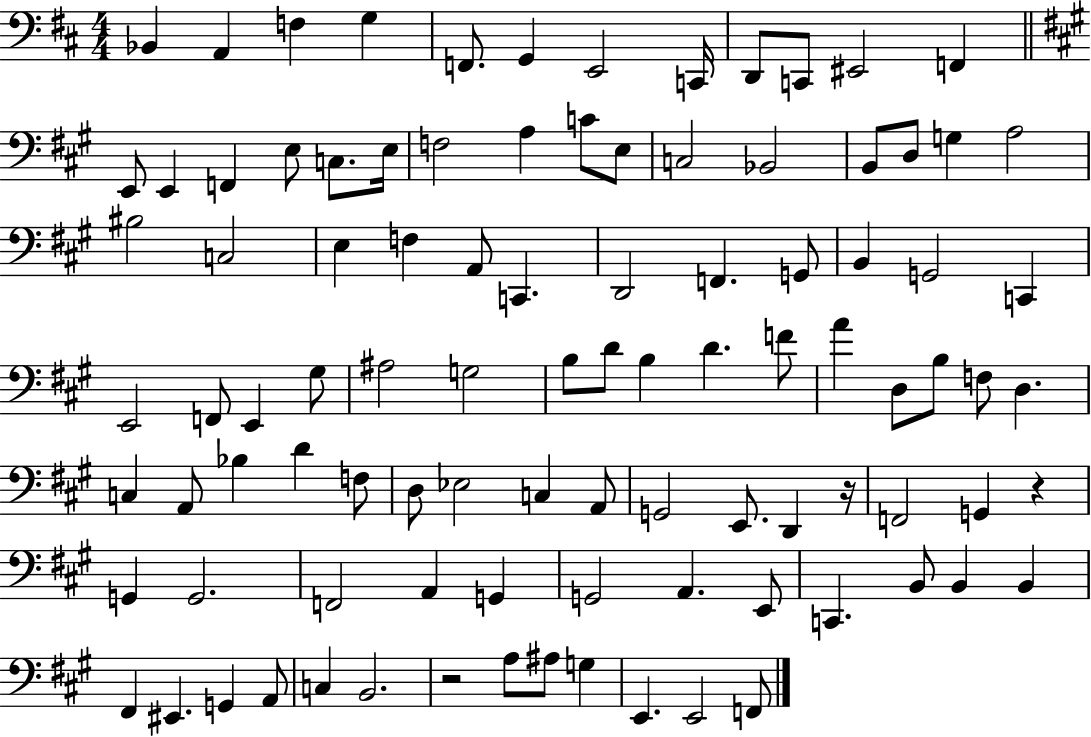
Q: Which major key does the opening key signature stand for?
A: D major